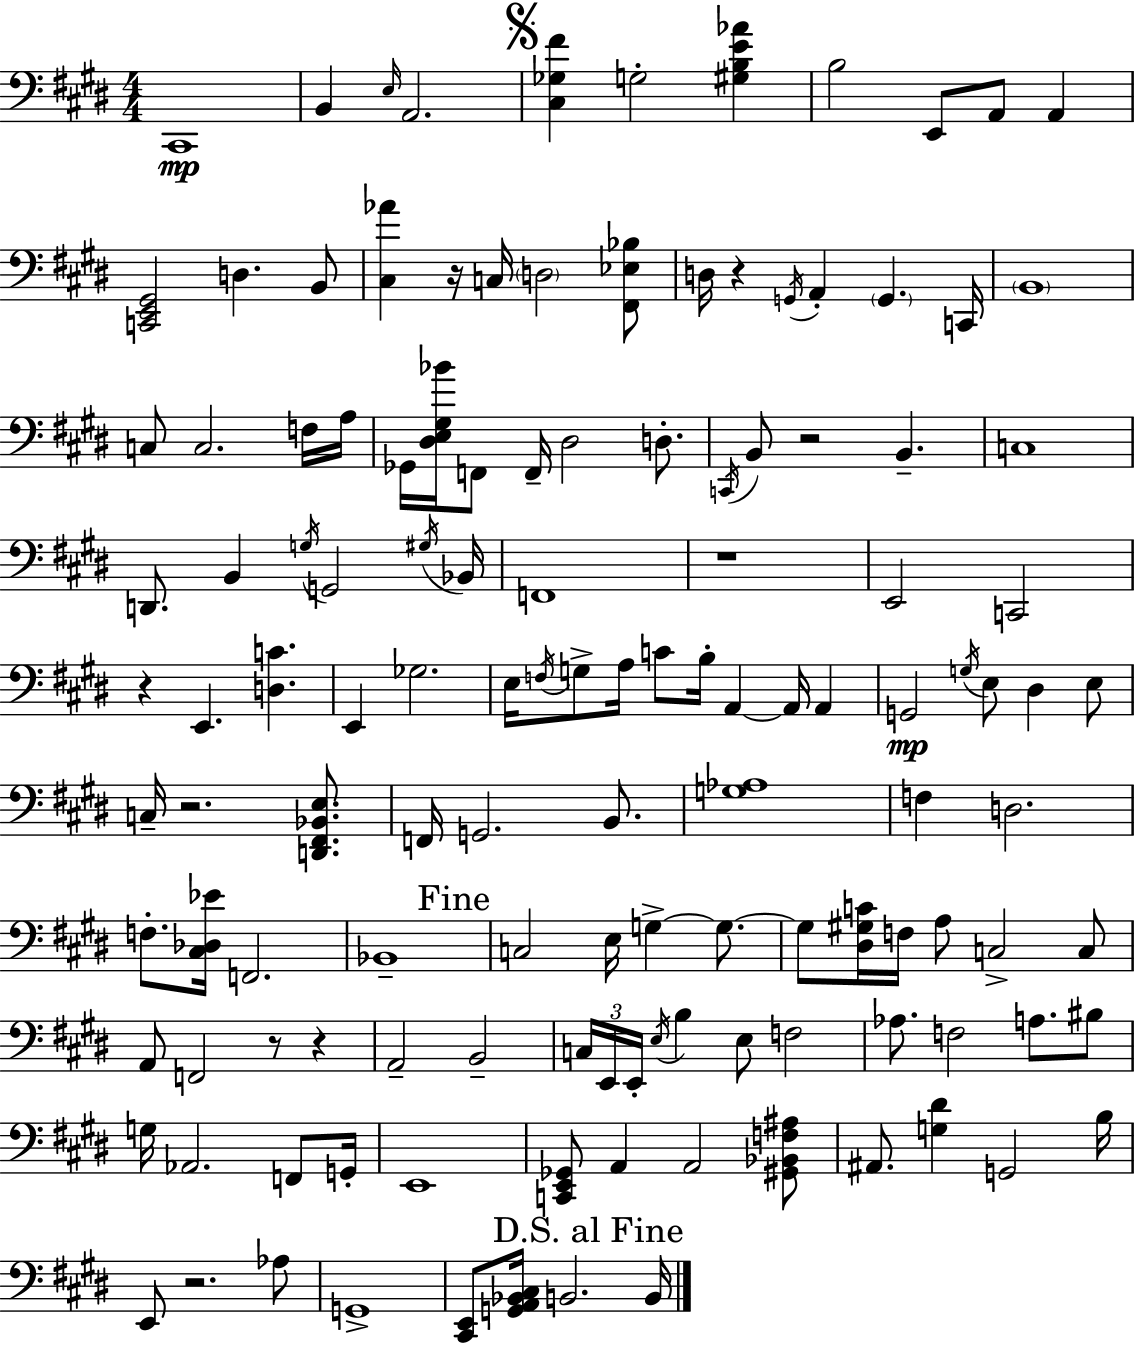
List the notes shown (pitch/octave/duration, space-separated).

C#2/w B2/q {E3/s} A2/h. [C#3,Gb3,F#4]/q G3/h [G#3,B3,E4,Ab4]/q B3/h E2/e A2/e A2/q [C2,E2,G#2]/h D3/q. B2/e [C#3,Ab4]/q R/s C3/s D3/h [F#2,Eb3,Bb3]/e D3/s R/q {G2/s} A2/q G2/q. C2/s B2/w C3/e C3/h. F3/s A3/s Gb2/s [D#3,E3,G#3,Bb4]/s F2/e F2/s D#3/h D3/e. {C2/s} B2/e R/h B2/q. C3/w D2/e. B2/q {G3/s} G2/h {G#3/s} Bb2/s F2/w R/w E2/h C2/h R/q E2/q. [D3,C4]/q. E2/q Gb3/h. E3/s {F3/s} G3/e A3/s C4/e B3/s A2/q A2/s A2/q G2/h {G3/s} E3/e D#3/q E3/e C3/s R/h. [D2,F#2,Bb2,E3]/e. F2/s G2/h. B2/e. [G3,Ab3]/w F3/q D3/h. F3/e. [C#3,Db3,Eb4]/s F2/h. Bb2/w C3/h E3/s G3/q G3/e. G3/e [D#3,G#3,C4]/s F3/s A3/e C3/h C3/e A2/e F2/h R/e R/q A2/h B2/h 3(C3/s E2/s E2/s) {E3/s} B3/q E3/e F3/h Ab3/e. F3/h A3/e. B#3/e G3/s Ab2/h. F2/e G2/s E2/w [C2,E2,Gb2]/e A2/q A2/h [G#2,Bb2,F3,A#3]/e A#2/e. [G3,D#4]/q G2/h B3/s E2/e R/h. Ab3/e G2/w [C#2,E2]/e [G2,A2,Bb2,C#3]/s B2/h. B2/s